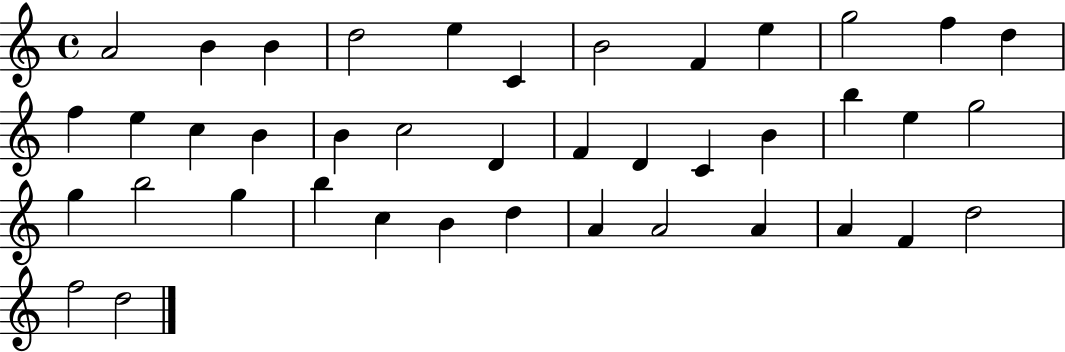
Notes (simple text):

A4/h B4/q B4/q D5/h E5/q C4/q B4/h F4/q E5/q G5/h F5/q D5/q F5/q E5/q C5/q B4/q B4/q C5/h D4/q F4/q D4/q C4/q B4/q B5/q E5/q G5/h G5/q B5/h G5/q B5/q C5/q B4/q D5/q A4/q A4/h A4/q A4/q F4/q D5/h F5/h D5/h